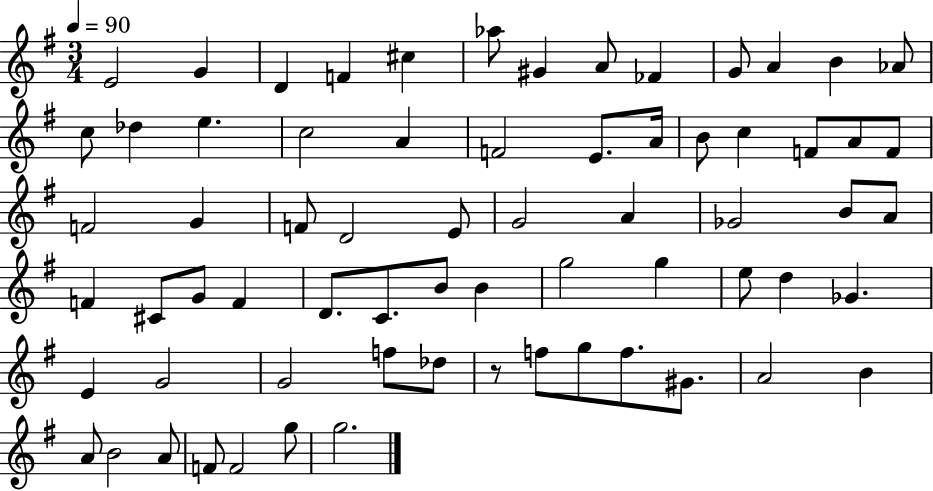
{
  \clef treble
  \numericTimeSignature
  \time 3/4
  \key g \major
  \tempo 4 = 90
  e'2 g'4 | d'4 f'4 cis''4 | aes''8 gis'4 a'8 fes'4 | g'8 a'4 b'4 aes'8 | \break c''8 des''4 e''4. | c''2 a'4 | f'2 e'8. a'16 | b'8 c''4 f'8 a'8 f'8 | \break f'2 g'4 | f'8 d'2 e'8 | g'2 a'4 | ges'2 b'8 a'8 | \break f'4 cis'8 g'8 f'4 | d'8. c'8. b'8 b'4 | g''2 g''4 | e''8 d''4 ges'4. | \break e'4 g'2 | g'2 f''8 des''8 | r8 f''8 g''8 f''8. gis'8. | a'2 b'4 | \break a'8 b'2 a'8 | f'8 f'2 g''8 | g''2. | \bar "|."
}